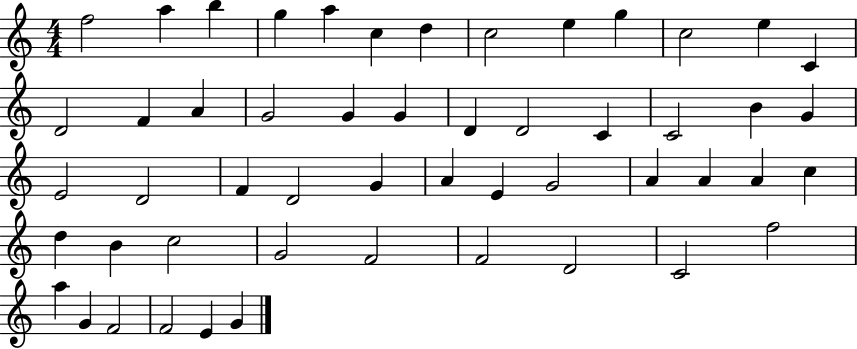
{
  \clef treble
  \numericTimeSignature
  \time 4/4
  \key c \major
  f''2 a''4 b''4 | g''4 a''4 c''4 d''4 | c''2 e''4 g''4 | c''2 e''4 c'4 | \break d'2 f'4 a'4 | g'2 g'4 g'4 | d'4 d'2 c'4 | c'2 b'4 g'4 | \break e'2 d'2 | f'4 d'2 g'4 | a'4 e'4 g'2 | a'4 a'4 a'4 c''4 | \break d''4 b'4 c''2 | g'2 f'2 | f'2 d'2 | c'2 f''2 | \break a''4 g'4 f'2 | f'2 e'4 g'4 | \bar "|."
}